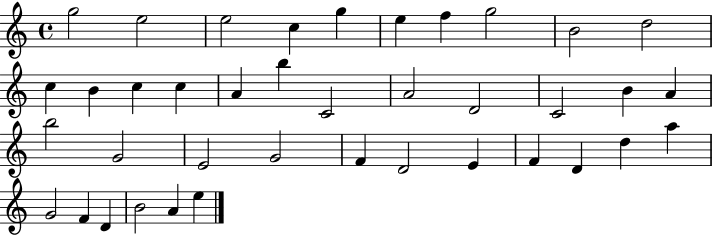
X:1
T:
M:C
L:1/8
K:C
g4 e4 | e4 c2 g2 | e2 f2 g4 | B4 d4 |
c2 B2 c2 c2 | A2 b2 C4 | A4 D4 | C4 B2 A2 |
b4 G4 | E4 G4 | F2 D4 E2 | F2 D2 d2 a2 |
G4 F2 D2 | B4 A2 e2 |]